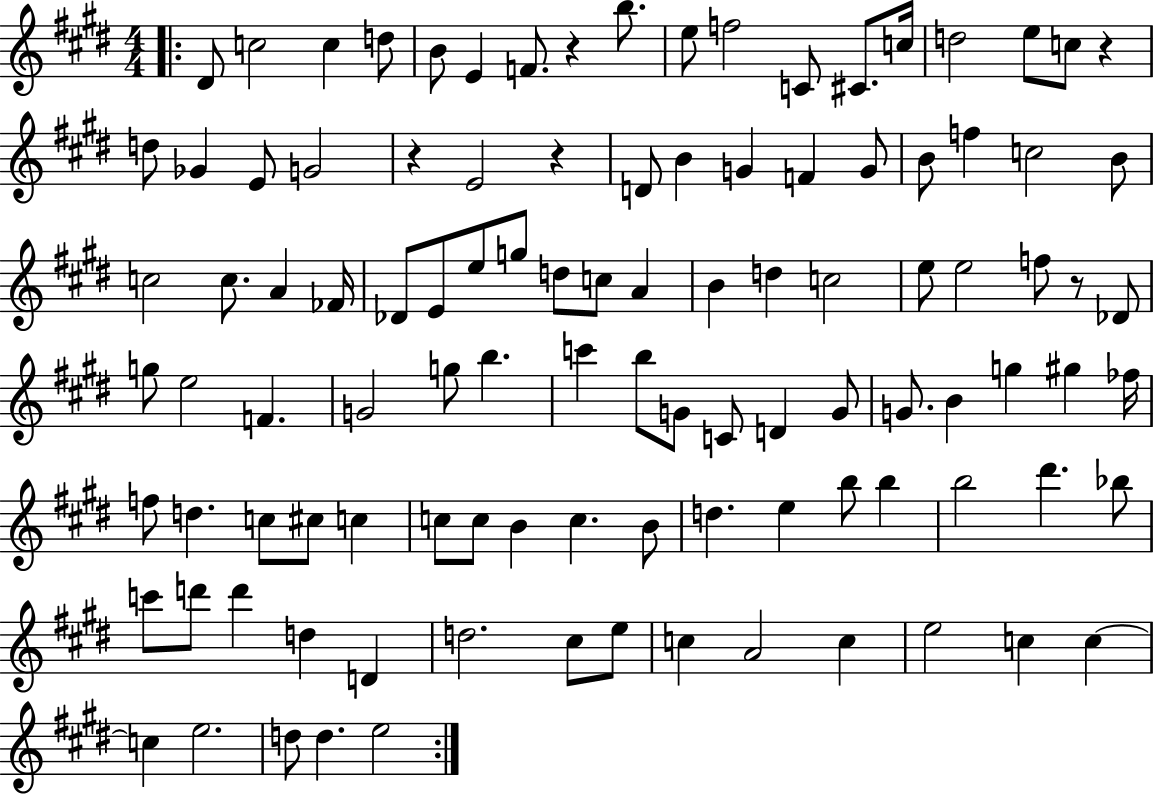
X:1
T:
M:4/4
L:1/8
K:E
|: D =c4 =c2 =d | B E2 =F3/2 z2 b3/2 | e =f4 =C ^C3/2 =c/2 | =d4 e =c z2 |
=d _G2 E =G4 | z2 E4 z2 | =D B2 =G2 =F2 =G | B =f2 =c4 B |
=c4 =c3/2 A2 _F/2 | _D E e =g =d =c A2 | B2 =d2 =c4 | e e4 =f z _D |
=g e4 =F3 | =G4 =g b3 | =c'2 b =G =C =D2 =G | =G3/2 B2 =g2 ^g2 _f/2 |
=f =d3 =c ^c =c2 | =c =c B2 =c3 B | =d3 e2 b b2 | b4 d'3 _b |
=c' =d' =d'2 =d2 =D2 | =d6 c e | =c2 A4 =c2 | e4 =c2 =c2- |
=c2 e6 | =d =d3 e4 :|